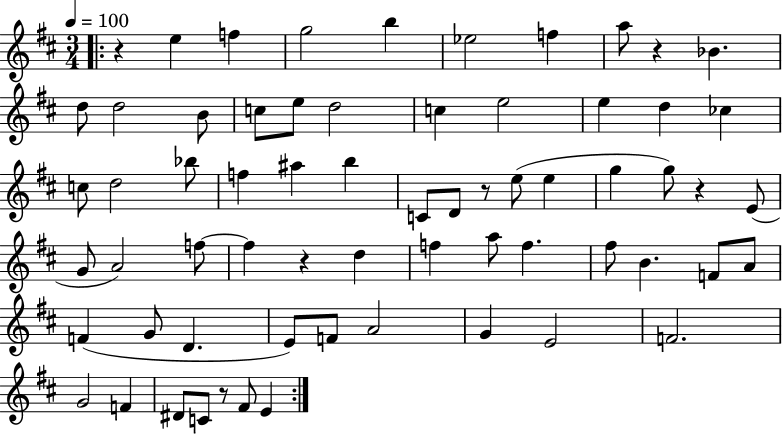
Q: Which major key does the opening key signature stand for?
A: D major